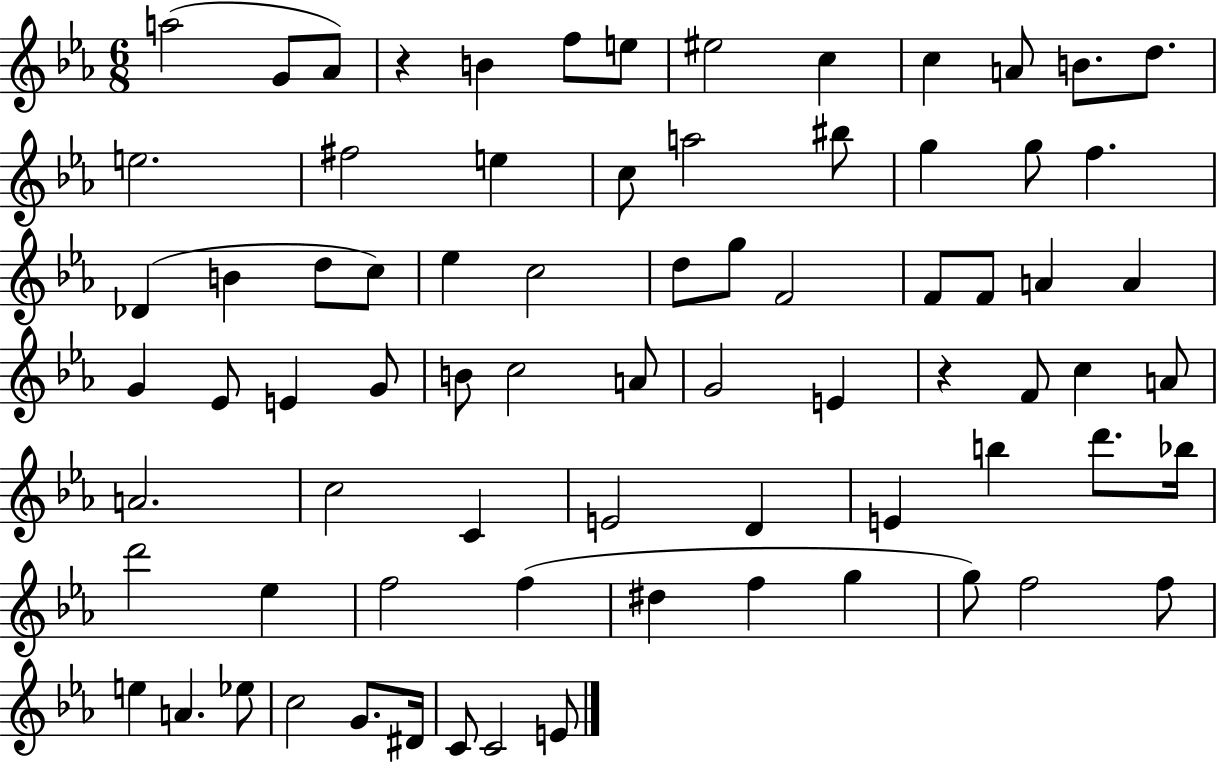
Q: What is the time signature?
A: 6/8